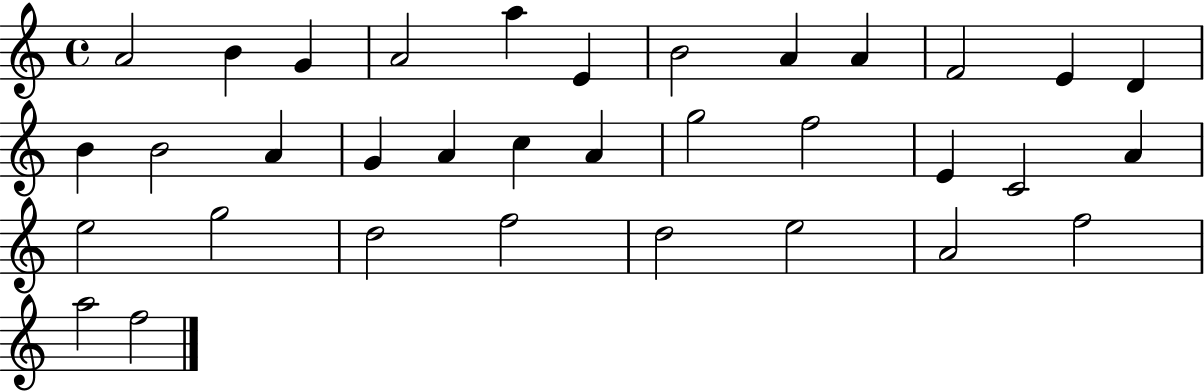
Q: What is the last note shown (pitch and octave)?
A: F5